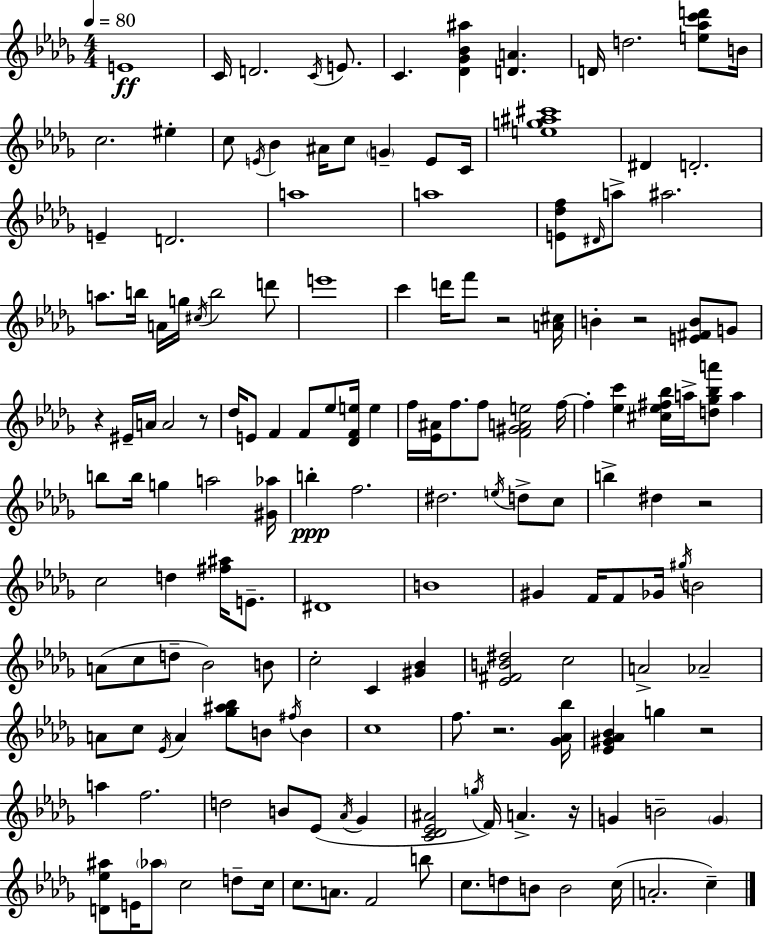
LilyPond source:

{
  \clef treble
  \numericTimeSignature
  \time 4/4
  \key bes \minor
  \tempo 4 = 80
  e'1\ff | c'16 d'2. \acciaccatura { c'16 } e'8. | c'4. <des' ges' bes' ais''>4 <d' a'>4. | d'16 d''2. <e'' aes'' c''' d'''>8 b'16 | \break c''2. eis''4-. | c''8 \acciaccatura { e'16 } bes'4 ais'16 c''8 \parenthesize g'4-- e'8 c'16 | <e'' g'' ais'' cis'''>1 | dis'4 d'2.-. | \break e'4-- d'2. | a''1 | a''1 | <e' des'' f''>8 \grace { dis'16 } a''8-> ais''2. | \break a''8. b''16 a'16 g''16 \acciaccatura { cis''16 } b''2 d'''8 | e'''1 | c'''4 d'''16 f'''8 r2 <a' cis''>16 | b'4-. r2 <e' fis' b'>8 g'8 | \break r4 eis'16-- a'16 a'2 r8 | des''16 e'8 f'4 f'8 ees''8 <des' f' e''>16 e''4 | f''16 <ees' ais'>16 f''8. f''8 <f' gis' a' e''>2 f''16~ | f''4-. <ees'' c'''>4 <cis'' ees'' fis'' bes''>16 a''16-> <d'' ges'' bes'' a'''>8 a''4 | \break b''8 b''16 g''4 a''2 <gis' aes''>16 | b''4-.\ppp f''2. | dis''2. \acciaccatura { e''16 } d''8-> c''8 | b''4-> dis''4 r2 | \break c''2 d''4 <fis'' ais''>16 e'8.-- | dis'1 | b'1 | gis'4 f'16 f'8 ges'16 \acciaccatura { gis''16 } b'2 | \break a'8( c''8 d''8-- bes'2) b'8 | c''2-. c'4 <gis' bes'>4 | <ees' fis' b' dis''>2 c''2 | a'2-> aes'2-- | \break a'8 c''8 \acciaccatura { ees'16 } a'4 <ges'' ais'' bes''>8 b'8 \acciaccatura { fis''16 } b'4 | c''1 | f''8. r2. <ges' aes' bes''>16 | <ees' gis' aes' bes'>4 g''4 r2 | \break a''4 f''2. | d''2 b'8 ees'8( \acciaccatura { aes'16 } ges'4 | <c' des' ees' ais'>2 \acciaccatura { g''16 } f'16) a'4.-> r16 | g'4 b'2-- \parenthesize g'4 | \break <d' ees'' ais''>8 e'16 \parenthesize aes''8 c''2 d''8-- c''16 | c''8. a'8. f'2 b''8 | c''8. d''8 b'8 b'2 c''16( | a'2.-. c''4--) | \break \bar "|."
}